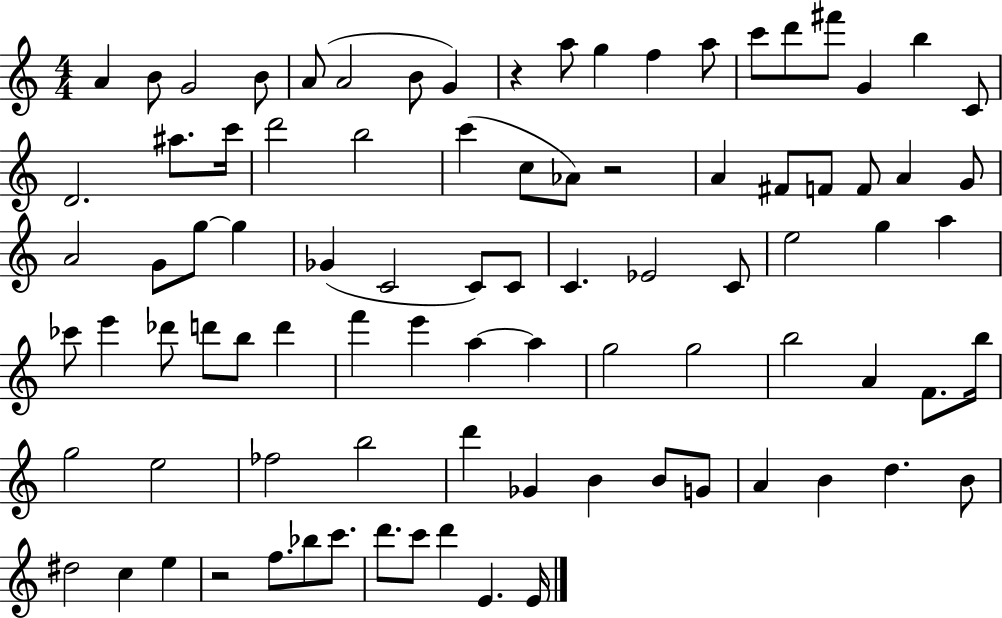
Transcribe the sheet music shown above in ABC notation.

X:1
T:
M:4/4
L:1/8
K:C
A2 B G4 B | (A A4 B G2) | z2 a g2 f2 a | c' d' ^f' G2 b2 C |
D6 ^a3/2 c'/2 | d'4 b4 | (c'2 c _A) z4 | A2 ^F =F =F A2 G |
A4 G g- g2 | (_G2 C4 C) C | C3 _E4 C | e4 g2 a2 |
_c' e'2 _d' =d' b =d'2 | f'2 e'2 a2- a2 | g4 g4 | b4 A2 F3/2 b/2 |
g4 e4 | _f4 b4 | d'2 _G2 B2 B =G | A2 B2 d3 B |
^d4 c2 e2 | z4 f3/2 _b c'3/2 | d'3/2 c' d'2 E3 E/2 |]